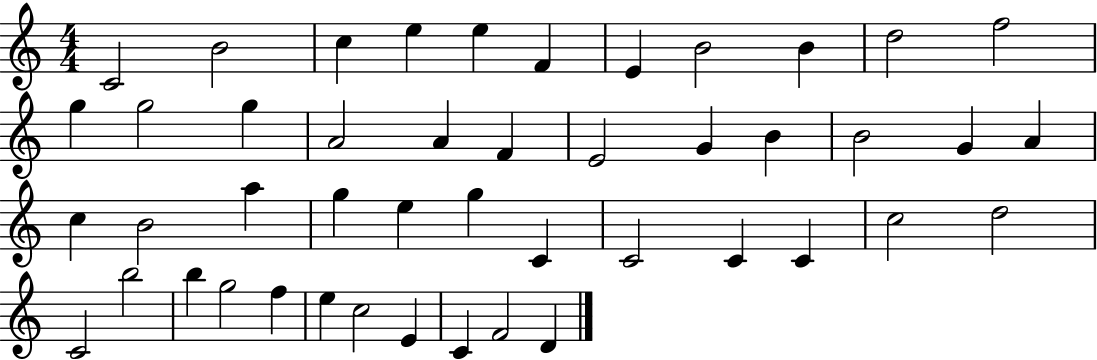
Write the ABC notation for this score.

X:1
T:
M:4/4
L:1/8
K:C
C4 B4 | c2 e2 e2 F2 | E2 B4 B2 | d4 f4 |
g2 g4 g2 | A4 A2 F2 | E4 G2 B2 | B4 G2 A2 |
c2 B4 a2 | g2 e2 g2 C2 | C4 C2 C2 | c4 d4 |
C4 b4 | b2 g4 f2 | e2 c4 E2 | C2 F4 D2 |]